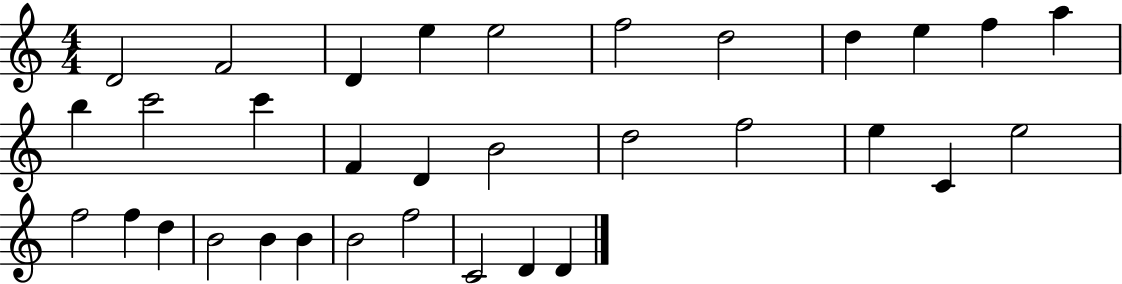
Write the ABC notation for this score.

X:1
T:
M:4/4
L:1/8
K:C
D4 F4 | D2 e2 e4 | f4 d4 | d2 e2 f2 a2 |
b2 c'4 c'2 | F2 D2 B4 | d4 f4 | e2 C2 e4 |
f4 f2 d2 | B4 B2 B2 | B4 f4 | C4 D2 D2 |]